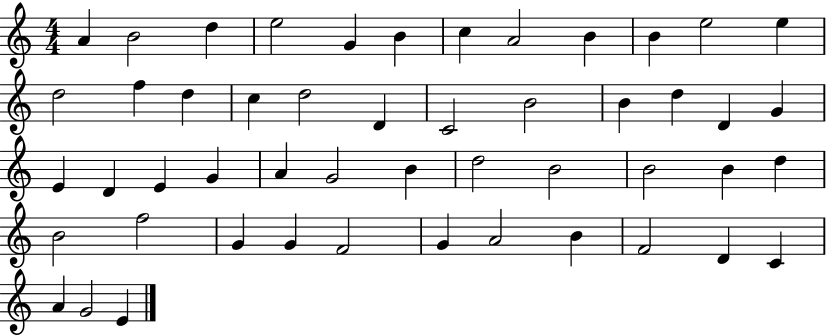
{
  \clef treble
  \numericTimeSignature
  \time 4/4
  \key c \major
  a'4 b'2 d''4 | e''2 g'4 b'4 | c''4 a'2 b'4 | b'4 e''2 e''4 | \break d''2 f''4 d''4 | c''4 d''2 d'4 | c'2 b'2 | b'4 d''4 d'4 g'4 | \break e'4 d'4 e'4 g'4 | a'4 g'2 b'4 | d''2 b'2 | b'2 b'4 d''4 | \break b'2 f''2 | g'4 g'4 f'2 | g'4 a'2 b'4 | f'2 d'4 c'4 | \break a'4 g'2 e'4 | \bar "|."
}